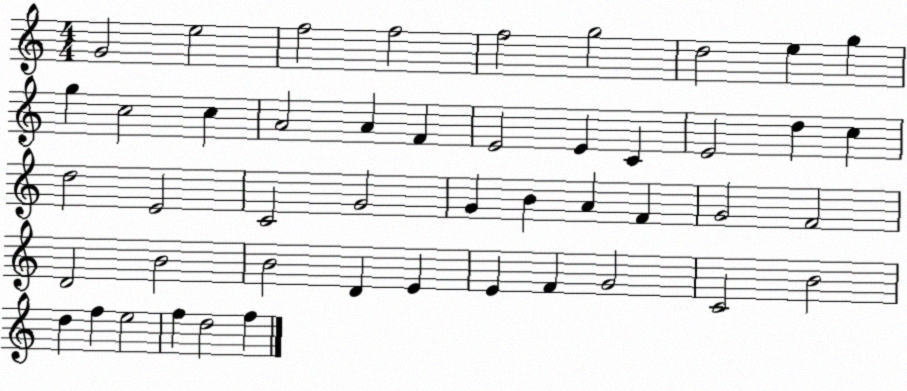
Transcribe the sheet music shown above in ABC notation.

X:1
T:
M:4/4
L:1/8
K:C
G4 e4 | f4 f4 | f4 g4 | d4 e2 g2 |
g2 c4 c2 | A4 A2 F2 | E4 E2 C2 | E4 d2 c2 |
d4 E4 | C4 G4 | G2 B2 A2 F2 | G4 F4 |
D4 B4 | B4 D2 E2 | E2 F2 G4 | C4 B4 |
d2 f2 e4 | f2 d4 f2 |]